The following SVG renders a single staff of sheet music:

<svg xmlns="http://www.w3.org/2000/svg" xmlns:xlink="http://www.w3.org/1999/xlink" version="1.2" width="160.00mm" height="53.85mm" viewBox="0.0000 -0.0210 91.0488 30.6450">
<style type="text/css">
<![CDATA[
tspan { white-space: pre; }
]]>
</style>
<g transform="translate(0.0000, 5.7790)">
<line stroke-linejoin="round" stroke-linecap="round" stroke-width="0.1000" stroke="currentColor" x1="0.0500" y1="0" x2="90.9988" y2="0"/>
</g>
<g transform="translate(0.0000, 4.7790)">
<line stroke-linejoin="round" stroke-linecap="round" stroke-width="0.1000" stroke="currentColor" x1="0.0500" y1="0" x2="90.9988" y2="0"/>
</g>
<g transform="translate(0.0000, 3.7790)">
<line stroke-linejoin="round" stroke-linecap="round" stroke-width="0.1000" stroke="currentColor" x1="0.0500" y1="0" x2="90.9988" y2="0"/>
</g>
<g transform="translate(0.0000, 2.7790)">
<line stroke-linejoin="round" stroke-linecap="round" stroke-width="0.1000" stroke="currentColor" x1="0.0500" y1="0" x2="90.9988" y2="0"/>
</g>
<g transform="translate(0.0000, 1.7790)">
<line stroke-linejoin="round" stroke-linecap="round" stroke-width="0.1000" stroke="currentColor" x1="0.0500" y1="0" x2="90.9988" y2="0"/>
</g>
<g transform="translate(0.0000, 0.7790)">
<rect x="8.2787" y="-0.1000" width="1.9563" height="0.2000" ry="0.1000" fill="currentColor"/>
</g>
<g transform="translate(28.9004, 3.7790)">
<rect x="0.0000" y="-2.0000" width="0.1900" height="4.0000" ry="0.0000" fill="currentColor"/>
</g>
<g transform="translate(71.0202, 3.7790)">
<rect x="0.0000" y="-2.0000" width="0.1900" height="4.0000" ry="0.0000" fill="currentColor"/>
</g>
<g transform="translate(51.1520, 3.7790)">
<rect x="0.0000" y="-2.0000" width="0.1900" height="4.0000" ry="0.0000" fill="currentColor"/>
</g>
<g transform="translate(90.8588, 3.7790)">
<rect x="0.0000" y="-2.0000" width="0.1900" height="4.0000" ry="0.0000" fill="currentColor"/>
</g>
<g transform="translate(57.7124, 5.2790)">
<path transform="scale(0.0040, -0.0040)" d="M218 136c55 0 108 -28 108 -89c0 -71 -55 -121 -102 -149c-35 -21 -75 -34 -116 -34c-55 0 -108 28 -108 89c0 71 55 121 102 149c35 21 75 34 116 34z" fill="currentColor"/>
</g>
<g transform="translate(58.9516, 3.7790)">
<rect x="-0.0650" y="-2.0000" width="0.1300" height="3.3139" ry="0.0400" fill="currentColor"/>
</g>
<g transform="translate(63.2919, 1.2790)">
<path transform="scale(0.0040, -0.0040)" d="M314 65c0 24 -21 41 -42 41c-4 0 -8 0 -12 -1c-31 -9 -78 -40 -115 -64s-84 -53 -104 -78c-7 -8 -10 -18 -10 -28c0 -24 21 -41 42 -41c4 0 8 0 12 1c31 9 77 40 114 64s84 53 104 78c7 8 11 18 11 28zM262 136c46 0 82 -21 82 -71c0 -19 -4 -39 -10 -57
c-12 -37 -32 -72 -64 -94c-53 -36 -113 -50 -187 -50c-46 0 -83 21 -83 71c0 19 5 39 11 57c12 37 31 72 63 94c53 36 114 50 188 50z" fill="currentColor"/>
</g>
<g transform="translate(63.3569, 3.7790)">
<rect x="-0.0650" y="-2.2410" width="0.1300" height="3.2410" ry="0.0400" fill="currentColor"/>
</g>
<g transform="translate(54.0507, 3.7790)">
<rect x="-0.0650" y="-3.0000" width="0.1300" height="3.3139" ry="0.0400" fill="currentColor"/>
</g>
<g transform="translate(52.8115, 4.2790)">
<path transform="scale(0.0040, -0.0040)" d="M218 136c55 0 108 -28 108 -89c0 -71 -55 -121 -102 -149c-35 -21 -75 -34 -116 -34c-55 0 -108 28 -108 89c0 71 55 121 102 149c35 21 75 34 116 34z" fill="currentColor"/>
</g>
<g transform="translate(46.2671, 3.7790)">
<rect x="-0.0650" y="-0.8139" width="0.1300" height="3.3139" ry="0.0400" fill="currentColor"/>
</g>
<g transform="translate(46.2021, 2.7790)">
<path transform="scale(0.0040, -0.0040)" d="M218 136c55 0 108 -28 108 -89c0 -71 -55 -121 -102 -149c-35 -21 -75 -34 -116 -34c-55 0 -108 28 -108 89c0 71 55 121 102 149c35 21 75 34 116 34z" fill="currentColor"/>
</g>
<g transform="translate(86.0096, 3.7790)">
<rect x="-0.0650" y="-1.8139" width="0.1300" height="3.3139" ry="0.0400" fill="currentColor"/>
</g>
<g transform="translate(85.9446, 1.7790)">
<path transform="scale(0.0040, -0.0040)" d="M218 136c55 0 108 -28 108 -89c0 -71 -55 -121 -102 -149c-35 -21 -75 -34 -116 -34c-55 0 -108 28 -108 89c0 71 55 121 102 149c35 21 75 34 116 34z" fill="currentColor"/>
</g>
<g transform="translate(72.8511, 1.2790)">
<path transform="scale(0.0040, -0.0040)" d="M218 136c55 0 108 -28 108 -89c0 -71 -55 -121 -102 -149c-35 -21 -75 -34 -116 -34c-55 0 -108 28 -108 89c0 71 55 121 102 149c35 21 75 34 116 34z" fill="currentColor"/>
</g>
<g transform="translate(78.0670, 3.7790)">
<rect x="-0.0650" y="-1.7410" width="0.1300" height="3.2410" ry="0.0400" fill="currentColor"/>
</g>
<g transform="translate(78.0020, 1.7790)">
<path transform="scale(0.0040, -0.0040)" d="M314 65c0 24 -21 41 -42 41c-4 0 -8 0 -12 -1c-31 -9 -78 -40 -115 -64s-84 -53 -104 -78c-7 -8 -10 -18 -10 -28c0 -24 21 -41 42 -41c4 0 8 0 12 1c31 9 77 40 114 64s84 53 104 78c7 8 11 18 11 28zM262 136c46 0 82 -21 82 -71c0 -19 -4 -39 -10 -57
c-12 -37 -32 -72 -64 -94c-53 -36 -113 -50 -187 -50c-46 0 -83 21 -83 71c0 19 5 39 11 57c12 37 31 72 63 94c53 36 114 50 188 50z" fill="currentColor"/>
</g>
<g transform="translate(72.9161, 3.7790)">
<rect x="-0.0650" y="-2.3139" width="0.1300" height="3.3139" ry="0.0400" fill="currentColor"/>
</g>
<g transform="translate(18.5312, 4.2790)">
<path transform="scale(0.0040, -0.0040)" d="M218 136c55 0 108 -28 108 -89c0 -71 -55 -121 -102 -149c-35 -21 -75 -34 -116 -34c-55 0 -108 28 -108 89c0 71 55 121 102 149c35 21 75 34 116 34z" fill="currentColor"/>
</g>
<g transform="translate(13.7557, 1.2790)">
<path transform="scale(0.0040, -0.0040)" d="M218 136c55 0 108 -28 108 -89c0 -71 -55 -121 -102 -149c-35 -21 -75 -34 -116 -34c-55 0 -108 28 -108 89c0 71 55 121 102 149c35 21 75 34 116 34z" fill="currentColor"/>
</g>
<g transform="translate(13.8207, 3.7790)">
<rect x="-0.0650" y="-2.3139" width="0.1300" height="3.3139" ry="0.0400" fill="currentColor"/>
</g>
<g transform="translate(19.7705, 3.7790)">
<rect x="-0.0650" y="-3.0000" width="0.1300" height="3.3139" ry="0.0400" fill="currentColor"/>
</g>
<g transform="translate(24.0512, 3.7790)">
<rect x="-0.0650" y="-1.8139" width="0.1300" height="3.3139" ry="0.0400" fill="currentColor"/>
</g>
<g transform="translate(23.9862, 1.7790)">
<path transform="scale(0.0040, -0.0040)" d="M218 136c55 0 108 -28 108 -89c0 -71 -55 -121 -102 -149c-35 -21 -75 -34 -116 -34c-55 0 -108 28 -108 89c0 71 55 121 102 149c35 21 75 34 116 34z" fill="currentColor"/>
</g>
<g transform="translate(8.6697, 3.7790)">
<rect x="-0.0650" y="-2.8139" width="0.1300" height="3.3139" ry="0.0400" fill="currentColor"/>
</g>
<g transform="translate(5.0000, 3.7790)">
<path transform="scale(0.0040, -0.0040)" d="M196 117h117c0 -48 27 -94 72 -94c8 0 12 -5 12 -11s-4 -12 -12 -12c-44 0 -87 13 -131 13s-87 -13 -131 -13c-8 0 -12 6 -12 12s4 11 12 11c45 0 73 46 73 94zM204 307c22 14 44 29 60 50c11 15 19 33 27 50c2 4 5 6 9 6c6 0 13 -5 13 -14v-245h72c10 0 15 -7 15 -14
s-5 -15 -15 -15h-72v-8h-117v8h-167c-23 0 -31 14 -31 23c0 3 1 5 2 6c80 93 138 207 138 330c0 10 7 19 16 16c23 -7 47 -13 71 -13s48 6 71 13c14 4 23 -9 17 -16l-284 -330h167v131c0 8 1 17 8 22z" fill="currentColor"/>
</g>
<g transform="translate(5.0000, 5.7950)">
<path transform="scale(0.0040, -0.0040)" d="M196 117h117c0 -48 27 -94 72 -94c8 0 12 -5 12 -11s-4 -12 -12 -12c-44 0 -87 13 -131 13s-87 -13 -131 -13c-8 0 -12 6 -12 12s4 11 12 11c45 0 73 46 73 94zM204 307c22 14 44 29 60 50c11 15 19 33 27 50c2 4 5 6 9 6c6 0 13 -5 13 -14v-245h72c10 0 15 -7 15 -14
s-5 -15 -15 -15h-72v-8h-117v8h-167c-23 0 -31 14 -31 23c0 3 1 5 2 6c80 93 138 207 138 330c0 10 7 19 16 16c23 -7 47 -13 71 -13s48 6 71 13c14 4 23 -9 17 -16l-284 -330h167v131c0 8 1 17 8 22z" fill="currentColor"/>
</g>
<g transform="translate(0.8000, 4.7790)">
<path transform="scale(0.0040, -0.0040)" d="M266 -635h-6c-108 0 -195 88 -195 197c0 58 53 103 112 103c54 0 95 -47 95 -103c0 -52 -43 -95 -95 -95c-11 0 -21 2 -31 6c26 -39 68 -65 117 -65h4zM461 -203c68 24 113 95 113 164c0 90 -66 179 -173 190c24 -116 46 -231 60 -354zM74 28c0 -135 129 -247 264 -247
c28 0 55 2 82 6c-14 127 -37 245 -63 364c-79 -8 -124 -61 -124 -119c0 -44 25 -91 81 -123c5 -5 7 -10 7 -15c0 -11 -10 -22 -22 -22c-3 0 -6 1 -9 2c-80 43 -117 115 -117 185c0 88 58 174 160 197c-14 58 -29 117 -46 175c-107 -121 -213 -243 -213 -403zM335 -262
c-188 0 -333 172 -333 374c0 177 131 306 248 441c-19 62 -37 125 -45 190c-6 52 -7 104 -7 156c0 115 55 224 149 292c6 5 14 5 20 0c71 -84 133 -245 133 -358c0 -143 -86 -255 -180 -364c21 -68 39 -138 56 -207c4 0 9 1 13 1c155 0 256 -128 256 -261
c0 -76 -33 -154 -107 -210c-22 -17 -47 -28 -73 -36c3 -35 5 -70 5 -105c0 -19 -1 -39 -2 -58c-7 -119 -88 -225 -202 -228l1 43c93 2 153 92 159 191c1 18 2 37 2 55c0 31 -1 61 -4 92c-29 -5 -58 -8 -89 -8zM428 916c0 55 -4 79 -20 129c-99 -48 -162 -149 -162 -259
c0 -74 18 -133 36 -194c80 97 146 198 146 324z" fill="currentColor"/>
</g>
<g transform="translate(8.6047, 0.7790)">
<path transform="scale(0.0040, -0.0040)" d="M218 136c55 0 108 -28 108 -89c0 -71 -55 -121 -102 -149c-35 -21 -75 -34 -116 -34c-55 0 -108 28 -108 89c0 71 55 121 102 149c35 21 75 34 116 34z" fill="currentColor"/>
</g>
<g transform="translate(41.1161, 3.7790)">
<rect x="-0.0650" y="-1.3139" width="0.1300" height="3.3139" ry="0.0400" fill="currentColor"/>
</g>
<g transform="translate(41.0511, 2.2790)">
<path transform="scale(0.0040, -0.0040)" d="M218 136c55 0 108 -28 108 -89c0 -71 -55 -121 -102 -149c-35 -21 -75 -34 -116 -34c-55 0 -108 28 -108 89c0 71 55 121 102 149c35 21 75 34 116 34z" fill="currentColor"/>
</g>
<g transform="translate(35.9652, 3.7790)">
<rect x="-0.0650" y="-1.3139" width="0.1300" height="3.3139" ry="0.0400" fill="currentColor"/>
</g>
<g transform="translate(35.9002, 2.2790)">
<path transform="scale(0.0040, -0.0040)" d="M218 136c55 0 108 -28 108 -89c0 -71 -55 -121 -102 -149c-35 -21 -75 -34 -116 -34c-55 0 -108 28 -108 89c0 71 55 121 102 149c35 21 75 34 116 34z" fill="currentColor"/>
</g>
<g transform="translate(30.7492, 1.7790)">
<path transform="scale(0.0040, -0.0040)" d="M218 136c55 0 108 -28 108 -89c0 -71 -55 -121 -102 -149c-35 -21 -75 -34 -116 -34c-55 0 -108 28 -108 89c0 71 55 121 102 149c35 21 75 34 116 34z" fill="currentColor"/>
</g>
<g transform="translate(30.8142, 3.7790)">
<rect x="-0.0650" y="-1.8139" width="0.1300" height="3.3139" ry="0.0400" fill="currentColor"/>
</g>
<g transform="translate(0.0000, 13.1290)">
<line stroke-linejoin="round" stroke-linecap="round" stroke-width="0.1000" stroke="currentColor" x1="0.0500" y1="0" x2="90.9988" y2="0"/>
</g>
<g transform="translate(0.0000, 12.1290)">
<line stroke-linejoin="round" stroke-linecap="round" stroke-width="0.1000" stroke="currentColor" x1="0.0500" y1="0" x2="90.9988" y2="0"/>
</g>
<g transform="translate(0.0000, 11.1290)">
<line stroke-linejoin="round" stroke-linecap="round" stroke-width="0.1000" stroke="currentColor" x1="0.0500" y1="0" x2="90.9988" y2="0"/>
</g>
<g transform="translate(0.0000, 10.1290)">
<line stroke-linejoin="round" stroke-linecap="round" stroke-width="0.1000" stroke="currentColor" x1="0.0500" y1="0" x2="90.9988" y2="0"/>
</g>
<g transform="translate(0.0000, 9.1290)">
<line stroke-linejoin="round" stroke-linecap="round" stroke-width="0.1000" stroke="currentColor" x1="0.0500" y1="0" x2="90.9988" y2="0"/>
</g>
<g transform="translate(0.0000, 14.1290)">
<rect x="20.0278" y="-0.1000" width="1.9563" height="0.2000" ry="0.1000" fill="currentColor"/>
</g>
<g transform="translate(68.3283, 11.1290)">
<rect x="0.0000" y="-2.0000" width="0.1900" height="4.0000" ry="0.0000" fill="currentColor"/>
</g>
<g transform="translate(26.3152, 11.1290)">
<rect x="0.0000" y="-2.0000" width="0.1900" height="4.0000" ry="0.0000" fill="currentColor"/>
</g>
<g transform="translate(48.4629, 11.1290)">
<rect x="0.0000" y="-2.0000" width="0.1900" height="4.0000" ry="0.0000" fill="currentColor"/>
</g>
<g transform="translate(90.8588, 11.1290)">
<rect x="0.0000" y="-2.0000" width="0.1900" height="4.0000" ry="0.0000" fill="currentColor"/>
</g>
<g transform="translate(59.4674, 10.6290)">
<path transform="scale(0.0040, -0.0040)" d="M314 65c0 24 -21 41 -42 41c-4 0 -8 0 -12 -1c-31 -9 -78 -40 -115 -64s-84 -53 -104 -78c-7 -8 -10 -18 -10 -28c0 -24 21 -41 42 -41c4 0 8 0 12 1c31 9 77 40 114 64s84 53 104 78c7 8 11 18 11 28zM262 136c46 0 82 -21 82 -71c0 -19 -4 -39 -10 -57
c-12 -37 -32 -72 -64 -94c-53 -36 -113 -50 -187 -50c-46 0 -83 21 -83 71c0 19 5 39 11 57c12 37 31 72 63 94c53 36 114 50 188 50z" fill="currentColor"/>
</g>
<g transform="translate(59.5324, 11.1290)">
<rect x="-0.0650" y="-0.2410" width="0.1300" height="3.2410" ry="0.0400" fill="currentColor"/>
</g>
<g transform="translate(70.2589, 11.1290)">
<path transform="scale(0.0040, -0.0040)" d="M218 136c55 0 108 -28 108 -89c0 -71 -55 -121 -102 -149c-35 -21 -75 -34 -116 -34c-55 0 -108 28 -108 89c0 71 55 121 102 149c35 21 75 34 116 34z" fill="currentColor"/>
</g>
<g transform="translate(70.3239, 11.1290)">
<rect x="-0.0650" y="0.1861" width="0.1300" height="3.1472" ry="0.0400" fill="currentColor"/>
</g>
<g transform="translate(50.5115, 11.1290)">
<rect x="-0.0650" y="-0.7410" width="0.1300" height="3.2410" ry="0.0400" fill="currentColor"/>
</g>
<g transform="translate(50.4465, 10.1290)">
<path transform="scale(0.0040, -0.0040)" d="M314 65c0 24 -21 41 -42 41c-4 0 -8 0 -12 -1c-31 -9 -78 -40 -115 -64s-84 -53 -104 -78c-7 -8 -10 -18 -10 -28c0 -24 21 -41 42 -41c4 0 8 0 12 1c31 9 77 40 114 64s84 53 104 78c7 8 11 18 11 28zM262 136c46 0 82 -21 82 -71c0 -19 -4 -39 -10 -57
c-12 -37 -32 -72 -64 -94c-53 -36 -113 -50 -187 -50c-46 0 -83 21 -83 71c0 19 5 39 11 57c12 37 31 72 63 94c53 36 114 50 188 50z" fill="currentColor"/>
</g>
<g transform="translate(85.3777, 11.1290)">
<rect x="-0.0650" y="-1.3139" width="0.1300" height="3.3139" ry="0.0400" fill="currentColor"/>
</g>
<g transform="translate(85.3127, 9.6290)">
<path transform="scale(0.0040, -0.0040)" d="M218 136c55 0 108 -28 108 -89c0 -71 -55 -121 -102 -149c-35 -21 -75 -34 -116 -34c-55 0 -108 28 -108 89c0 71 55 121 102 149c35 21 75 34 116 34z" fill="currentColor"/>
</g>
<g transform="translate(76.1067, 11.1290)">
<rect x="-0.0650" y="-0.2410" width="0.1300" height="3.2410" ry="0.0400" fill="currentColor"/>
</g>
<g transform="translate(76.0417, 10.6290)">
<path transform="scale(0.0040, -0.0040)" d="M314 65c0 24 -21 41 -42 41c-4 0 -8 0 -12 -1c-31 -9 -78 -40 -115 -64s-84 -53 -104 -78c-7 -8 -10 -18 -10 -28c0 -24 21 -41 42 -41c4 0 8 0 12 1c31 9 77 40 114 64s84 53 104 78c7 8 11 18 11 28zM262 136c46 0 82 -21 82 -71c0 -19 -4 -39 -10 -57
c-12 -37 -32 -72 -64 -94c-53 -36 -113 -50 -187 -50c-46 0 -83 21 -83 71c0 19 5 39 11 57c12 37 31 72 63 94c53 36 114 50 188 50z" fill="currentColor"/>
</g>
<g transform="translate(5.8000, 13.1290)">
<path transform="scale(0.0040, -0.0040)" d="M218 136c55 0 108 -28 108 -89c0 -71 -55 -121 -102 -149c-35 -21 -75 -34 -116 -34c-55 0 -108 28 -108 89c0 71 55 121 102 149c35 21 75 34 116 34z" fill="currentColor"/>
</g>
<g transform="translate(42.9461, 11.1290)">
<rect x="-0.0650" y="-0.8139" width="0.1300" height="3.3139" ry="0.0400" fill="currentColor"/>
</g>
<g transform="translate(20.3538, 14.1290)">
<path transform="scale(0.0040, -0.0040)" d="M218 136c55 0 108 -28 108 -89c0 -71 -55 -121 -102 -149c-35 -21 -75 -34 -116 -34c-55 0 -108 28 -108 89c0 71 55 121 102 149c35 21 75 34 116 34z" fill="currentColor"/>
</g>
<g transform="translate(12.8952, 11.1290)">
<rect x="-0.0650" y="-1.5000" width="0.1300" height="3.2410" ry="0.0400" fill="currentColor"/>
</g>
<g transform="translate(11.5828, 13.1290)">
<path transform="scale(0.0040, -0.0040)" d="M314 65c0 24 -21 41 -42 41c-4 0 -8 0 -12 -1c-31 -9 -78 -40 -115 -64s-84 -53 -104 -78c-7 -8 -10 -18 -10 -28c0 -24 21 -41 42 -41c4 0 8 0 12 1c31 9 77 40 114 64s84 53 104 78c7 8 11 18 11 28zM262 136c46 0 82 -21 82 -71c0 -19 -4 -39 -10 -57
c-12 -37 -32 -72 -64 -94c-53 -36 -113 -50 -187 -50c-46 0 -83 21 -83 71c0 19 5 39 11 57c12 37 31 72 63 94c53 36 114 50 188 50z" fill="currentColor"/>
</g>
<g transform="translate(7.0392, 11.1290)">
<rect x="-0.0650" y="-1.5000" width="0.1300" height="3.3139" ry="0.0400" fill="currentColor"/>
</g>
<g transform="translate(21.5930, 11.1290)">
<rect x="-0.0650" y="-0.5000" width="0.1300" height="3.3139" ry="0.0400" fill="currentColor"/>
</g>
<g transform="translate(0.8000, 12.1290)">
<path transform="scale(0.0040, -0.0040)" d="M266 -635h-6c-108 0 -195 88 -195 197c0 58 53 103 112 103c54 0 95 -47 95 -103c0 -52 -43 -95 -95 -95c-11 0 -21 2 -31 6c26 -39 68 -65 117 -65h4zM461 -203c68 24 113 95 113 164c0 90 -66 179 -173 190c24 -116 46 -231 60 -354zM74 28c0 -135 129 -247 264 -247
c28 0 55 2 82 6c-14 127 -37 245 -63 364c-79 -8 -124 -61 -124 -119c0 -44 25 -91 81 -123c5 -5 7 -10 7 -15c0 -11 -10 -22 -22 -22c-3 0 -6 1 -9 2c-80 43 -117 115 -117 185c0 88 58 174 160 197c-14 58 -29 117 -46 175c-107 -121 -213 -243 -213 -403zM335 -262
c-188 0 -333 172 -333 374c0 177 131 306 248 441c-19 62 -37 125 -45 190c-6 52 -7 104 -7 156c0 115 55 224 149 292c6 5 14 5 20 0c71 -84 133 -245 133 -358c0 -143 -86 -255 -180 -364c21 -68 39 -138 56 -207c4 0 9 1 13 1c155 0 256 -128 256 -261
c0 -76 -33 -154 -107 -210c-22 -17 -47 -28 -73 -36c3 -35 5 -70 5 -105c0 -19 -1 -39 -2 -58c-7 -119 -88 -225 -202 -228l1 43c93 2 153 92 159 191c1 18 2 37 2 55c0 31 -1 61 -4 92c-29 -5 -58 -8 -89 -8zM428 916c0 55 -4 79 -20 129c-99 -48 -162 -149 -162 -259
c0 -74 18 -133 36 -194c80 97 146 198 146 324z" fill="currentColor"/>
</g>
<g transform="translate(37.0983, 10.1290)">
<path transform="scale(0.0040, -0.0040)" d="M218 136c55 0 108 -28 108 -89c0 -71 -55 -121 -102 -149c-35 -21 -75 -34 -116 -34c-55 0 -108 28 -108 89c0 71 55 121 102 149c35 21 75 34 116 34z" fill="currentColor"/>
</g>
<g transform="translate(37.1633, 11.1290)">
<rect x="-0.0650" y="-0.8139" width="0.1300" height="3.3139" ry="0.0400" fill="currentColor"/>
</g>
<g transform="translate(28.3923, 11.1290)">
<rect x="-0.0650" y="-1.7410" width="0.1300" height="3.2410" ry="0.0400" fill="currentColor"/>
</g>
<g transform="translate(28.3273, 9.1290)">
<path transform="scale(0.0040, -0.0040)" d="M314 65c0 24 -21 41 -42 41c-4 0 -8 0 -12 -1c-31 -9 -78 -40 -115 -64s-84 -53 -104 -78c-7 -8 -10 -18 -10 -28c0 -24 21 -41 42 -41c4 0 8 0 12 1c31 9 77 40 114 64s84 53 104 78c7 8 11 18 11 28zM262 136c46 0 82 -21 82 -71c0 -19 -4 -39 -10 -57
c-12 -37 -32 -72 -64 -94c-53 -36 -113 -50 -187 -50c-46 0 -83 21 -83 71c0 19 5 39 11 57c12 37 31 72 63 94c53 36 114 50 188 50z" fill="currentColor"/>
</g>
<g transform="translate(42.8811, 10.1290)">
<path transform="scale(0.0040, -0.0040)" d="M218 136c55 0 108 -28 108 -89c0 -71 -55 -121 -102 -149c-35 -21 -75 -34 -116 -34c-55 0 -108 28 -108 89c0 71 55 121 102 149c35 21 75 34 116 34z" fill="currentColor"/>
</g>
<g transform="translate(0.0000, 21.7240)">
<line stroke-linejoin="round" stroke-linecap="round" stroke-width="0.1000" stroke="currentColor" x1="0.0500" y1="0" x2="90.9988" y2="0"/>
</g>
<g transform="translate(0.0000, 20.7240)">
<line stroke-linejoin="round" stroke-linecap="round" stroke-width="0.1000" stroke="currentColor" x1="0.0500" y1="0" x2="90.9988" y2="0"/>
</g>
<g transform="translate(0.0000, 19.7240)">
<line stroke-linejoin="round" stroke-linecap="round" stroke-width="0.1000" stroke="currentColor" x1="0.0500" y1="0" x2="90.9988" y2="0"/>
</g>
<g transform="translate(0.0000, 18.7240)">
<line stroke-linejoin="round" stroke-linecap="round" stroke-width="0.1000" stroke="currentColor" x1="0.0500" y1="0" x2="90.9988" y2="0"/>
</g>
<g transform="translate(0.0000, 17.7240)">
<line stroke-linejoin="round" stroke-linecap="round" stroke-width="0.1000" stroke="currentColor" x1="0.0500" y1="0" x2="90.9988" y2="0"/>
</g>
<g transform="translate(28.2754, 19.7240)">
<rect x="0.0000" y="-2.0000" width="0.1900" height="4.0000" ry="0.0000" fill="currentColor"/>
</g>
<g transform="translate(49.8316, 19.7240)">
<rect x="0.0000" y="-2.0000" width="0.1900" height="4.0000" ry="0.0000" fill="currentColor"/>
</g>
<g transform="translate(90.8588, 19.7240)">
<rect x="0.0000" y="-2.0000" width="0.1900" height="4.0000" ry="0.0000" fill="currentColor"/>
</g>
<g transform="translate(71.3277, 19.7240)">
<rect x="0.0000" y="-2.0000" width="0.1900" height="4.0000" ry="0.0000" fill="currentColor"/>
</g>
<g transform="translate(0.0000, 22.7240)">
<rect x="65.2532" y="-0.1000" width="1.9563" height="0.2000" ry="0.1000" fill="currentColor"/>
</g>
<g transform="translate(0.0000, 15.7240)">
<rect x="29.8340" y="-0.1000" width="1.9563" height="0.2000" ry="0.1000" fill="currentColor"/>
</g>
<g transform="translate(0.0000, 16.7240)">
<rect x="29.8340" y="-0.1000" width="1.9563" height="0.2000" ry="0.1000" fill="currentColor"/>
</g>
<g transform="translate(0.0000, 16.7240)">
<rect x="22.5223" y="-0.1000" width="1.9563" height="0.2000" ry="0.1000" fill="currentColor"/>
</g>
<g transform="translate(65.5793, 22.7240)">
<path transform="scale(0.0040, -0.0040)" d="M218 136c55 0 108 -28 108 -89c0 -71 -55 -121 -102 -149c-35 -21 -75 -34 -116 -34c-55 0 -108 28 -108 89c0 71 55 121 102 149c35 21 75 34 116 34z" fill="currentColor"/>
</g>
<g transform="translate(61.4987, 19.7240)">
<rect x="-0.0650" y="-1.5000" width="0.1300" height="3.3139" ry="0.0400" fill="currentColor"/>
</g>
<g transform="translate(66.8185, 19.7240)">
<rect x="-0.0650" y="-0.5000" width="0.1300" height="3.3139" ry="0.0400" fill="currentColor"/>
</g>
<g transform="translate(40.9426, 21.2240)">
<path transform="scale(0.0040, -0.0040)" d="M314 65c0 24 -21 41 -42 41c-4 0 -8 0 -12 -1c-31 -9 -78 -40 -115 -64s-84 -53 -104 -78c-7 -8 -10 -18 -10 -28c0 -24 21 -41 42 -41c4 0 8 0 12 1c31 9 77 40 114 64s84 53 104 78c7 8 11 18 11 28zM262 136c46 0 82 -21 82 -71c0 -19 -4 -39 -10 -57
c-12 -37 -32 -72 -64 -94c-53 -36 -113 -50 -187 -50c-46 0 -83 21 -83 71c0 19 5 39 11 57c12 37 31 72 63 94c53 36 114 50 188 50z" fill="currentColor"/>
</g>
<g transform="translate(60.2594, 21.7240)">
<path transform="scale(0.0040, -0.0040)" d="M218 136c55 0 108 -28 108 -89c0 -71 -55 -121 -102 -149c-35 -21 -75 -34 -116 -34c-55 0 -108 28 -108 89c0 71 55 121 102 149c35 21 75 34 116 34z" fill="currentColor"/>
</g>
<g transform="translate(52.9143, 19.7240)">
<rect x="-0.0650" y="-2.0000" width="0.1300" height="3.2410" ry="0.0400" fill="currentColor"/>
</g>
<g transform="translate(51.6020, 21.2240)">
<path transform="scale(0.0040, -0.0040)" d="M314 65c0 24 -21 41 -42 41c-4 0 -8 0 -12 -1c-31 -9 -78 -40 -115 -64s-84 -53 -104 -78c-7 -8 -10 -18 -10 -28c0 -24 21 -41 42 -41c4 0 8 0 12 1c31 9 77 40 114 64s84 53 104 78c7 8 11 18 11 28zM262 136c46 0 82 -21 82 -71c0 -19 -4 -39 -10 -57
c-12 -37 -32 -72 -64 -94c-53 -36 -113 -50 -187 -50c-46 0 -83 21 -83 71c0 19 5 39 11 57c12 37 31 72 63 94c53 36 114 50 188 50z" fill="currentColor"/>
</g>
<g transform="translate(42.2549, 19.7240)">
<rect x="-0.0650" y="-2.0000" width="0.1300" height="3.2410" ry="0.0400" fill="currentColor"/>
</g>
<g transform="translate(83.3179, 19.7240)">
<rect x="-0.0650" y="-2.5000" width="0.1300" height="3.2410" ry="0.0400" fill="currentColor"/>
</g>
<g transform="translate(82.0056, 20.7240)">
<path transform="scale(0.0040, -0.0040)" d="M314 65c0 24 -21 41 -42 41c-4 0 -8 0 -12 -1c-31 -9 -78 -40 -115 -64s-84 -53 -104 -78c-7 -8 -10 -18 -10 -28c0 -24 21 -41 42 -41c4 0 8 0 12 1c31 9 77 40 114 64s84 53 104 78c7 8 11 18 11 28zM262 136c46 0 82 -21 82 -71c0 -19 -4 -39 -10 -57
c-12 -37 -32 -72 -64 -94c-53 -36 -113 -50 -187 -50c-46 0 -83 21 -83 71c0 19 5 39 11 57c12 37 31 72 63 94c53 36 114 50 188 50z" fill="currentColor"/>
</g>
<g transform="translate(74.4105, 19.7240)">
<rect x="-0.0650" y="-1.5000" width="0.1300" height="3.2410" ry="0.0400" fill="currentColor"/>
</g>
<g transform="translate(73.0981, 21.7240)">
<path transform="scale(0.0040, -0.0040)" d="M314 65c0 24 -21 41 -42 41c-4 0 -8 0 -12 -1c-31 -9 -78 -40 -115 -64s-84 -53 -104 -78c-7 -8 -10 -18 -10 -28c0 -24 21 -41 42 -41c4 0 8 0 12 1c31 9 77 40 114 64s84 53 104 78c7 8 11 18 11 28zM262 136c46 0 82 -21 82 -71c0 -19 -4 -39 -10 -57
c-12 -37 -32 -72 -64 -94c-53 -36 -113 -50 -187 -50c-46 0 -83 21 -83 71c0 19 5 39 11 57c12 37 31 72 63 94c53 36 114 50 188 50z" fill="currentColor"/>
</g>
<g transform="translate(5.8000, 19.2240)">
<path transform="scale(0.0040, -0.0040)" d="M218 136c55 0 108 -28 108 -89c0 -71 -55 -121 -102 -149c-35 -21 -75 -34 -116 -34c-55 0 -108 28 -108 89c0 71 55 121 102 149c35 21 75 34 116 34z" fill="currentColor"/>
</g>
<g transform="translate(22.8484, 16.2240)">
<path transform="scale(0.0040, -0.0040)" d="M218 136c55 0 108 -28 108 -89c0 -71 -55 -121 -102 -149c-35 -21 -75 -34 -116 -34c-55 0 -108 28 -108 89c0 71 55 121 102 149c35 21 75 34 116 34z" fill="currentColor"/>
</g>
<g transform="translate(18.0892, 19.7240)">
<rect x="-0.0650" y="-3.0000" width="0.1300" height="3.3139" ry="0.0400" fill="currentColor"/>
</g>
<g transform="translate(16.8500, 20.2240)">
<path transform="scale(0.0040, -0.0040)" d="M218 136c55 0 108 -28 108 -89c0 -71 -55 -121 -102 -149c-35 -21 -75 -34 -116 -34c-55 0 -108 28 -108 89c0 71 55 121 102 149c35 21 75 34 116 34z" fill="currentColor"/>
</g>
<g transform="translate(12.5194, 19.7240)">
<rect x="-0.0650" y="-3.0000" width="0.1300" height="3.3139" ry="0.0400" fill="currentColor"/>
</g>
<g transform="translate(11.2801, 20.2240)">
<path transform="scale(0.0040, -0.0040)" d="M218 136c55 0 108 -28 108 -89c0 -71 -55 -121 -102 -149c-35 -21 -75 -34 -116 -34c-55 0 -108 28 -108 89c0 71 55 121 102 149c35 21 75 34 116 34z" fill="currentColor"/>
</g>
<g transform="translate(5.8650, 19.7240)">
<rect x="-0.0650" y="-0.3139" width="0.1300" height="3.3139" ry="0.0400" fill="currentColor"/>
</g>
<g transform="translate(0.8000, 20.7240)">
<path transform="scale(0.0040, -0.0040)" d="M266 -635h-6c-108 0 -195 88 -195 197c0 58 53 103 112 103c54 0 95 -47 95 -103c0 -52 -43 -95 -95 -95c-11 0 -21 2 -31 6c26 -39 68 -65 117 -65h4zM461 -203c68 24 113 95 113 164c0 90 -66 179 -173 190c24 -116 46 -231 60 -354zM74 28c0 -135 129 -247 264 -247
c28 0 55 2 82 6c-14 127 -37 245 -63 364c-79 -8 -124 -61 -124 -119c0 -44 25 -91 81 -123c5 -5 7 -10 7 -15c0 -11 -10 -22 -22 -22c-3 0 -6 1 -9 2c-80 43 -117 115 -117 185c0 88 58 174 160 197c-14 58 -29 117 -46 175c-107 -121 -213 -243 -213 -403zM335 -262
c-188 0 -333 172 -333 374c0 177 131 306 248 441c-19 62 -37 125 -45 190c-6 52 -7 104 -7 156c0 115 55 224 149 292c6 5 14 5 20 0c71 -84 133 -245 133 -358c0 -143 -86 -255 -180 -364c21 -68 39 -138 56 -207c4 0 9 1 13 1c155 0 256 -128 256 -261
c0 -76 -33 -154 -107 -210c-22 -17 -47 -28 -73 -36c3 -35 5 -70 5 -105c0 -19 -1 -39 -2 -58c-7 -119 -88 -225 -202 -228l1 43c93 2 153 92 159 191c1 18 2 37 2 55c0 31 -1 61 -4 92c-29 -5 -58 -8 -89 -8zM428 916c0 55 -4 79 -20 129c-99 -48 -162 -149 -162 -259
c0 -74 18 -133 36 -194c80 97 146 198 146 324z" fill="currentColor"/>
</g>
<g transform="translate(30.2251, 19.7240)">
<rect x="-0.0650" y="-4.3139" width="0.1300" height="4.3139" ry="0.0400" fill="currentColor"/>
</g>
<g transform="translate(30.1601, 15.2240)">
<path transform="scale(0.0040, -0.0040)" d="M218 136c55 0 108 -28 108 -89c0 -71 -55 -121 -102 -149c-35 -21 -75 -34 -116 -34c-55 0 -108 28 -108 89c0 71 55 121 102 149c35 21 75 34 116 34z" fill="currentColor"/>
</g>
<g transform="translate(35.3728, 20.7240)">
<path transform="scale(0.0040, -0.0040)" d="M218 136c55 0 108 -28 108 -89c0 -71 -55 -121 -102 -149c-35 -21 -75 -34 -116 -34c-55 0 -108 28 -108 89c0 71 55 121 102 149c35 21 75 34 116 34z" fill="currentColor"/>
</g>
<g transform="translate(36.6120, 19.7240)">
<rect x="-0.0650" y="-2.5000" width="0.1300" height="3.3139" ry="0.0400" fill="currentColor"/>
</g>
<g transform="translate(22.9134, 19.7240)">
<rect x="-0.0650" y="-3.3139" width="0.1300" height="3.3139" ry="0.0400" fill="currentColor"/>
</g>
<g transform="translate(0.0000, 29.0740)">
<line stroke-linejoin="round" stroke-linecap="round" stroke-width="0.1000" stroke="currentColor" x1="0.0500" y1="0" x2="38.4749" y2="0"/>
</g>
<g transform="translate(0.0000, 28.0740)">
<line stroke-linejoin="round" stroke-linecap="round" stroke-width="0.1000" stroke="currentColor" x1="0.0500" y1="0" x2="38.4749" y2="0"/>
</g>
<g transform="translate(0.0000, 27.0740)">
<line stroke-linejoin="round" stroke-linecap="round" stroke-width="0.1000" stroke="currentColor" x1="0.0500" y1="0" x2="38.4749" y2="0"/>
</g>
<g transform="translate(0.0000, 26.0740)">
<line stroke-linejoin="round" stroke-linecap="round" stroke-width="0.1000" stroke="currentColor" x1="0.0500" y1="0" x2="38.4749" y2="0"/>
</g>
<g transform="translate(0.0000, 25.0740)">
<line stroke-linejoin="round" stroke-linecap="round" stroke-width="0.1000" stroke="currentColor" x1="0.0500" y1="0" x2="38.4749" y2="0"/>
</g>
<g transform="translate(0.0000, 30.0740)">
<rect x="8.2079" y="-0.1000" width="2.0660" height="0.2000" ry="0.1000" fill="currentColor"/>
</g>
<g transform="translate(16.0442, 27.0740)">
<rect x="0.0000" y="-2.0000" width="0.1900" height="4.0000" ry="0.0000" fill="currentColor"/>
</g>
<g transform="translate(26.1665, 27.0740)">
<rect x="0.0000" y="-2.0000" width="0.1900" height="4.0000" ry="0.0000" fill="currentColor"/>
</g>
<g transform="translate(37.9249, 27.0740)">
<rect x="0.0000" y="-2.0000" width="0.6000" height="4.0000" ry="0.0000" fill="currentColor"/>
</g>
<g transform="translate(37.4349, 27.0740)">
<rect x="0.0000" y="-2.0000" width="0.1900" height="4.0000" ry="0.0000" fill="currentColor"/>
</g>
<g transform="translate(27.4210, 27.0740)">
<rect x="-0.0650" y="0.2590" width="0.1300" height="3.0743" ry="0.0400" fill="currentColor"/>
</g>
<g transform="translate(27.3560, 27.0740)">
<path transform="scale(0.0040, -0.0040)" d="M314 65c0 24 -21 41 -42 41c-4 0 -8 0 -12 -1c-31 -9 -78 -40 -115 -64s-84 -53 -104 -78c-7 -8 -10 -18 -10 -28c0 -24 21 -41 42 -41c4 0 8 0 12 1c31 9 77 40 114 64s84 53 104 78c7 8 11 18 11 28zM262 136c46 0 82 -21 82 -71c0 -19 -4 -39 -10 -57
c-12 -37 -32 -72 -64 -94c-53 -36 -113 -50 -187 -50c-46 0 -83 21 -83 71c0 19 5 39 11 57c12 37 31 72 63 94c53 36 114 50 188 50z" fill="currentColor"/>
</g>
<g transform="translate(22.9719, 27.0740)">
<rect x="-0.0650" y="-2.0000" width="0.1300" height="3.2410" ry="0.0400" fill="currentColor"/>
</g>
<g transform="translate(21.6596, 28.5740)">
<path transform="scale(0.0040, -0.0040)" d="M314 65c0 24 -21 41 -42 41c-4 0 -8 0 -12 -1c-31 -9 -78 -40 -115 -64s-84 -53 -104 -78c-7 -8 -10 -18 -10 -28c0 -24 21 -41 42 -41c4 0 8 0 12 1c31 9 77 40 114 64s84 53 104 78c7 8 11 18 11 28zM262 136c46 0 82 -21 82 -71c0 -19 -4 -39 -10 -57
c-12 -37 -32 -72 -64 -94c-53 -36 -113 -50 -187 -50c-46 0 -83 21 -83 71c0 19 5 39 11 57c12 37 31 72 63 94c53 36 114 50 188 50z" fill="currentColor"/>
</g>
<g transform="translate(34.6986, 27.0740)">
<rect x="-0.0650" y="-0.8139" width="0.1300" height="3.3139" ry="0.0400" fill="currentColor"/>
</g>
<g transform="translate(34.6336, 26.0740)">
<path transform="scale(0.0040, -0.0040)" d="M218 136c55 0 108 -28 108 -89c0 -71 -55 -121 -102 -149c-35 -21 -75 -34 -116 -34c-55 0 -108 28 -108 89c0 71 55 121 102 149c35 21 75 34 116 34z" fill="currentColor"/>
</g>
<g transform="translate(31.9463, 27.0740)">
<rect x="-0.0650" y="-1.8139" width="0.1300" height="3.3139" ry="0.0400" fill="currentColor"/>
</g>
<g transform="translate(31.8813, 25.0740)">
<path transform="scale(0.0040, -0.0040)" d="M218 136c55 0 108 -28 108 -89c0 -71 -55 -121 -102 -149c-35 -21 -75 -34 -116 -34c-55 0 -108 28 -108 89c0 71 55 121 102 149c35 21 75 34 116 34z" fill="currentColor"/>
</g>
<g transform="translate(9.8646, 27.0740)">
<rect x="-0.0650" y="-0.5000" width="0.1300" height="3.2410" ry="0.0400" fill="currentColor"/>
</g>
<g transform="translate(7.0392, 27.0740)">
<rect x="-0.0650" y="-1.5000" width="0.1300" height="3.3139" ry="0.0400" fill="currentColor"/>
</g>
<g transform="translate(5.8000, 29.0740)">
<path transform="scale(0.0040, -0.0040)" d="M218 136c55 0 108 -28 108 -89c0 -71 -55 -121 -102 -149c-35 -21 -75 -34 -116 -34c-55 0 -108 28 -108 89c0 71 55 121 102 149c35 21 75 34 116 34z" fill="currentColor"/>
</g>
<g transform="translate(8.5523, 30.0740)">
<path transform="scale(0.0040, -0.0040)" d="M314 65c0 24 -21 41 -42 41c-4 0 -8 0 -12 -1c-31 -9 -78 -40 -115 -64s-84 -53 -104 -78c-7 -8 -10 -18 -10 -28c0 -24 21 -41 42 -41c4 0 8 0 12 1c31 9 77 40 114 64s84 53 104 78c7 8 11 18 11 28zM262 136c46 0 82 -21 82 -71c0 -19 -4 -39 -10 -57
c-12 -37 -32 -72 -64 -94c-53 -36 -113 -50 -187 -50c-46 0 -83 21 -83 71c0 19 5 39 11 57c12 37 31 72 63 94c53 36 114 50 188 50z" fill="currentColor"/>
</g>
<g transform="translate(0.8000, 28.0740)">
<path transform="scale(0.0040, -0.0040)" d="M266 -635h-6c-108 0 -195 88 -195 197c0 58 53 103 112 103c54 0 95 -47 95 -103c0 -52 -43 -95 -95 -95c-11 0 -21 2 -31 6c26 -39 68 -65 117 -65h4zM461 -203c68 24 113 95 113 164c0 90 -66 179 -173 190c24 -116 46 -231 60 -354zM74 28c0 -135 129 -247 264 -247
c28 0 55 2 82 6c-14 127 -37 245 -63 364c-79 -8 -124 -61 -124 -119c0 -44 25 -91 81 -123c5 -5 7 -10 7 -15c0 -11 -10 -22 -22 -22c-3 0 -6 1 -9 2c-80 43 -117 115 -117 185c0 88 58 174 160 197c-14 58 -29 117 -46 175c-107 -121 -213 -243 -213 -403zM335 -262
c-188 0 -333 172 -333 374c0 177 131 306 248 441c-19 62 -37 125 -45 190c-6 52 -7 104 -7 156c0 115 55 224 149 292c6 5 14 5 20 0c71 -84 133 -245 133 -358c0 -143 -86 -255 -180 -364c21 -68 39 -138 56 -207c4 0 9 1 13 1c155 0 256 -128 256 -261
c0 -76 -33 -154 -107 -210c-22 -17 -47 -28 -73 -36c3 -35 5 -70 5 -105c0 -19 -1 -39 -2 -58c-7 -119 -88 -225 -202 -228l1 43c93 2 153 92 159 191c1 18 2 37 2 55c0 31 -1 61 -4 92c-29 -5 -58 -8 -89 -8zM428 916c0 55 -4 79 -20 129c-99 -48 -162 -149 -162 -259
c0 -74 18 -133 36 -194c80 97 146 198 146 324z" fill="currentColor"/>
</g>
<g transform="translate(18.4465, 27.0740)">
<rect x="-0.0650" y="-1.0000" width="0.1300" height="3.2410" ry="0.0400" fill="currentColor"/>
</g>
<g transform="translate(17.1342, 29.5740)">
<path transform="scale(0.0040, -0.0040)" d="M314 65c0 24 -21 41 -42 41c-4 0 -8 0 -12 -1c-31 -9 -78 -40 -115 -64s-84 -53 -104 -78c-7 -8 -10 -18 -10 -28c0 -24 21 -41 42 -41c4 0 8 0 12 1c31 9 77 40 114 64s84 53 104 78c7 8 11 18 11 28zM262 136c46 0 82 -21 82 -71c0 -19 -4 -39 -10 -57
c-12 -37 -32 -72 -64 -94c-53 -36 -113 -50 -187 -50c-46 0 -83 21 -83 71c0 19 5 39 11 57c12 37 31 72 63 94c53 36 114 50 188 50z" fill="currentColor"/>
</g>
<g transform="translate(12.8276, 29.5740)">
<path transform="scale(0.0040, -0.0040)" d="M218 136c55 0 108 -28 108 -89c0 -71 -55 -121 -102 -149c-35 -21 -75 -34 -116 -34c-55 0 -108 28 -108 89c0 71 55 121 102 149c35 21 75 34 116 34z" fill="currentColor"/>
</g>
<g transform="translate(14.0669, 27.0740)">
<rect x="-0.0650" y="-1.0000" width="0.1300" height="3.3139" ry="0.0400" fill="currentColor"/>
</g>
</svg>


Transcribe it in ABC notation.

X:1
T:
M:4/4
L:1/8
K:C
a2 g2 A2 f2 | f2 e2 e2 d2 | A2 F2 g4 | g2 f4 f2 |
E2 E4 C2 | f4 d2 d2 | d4 c4 | B2 c4 e2 |
c2 A2 A2 b2 | d'2 G2 F4 | F4 E2 C2 | E4 G4 |
E2 C4 D2 | D4 F4 | B4 f2 d2 |]